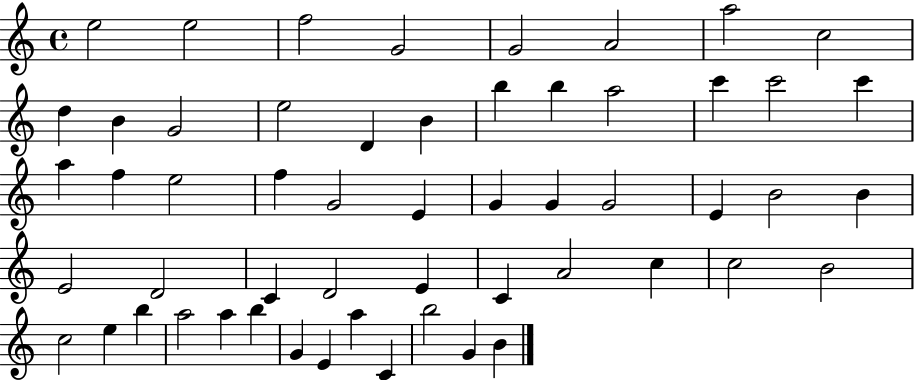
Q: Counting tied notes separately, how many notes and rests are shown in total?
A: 55